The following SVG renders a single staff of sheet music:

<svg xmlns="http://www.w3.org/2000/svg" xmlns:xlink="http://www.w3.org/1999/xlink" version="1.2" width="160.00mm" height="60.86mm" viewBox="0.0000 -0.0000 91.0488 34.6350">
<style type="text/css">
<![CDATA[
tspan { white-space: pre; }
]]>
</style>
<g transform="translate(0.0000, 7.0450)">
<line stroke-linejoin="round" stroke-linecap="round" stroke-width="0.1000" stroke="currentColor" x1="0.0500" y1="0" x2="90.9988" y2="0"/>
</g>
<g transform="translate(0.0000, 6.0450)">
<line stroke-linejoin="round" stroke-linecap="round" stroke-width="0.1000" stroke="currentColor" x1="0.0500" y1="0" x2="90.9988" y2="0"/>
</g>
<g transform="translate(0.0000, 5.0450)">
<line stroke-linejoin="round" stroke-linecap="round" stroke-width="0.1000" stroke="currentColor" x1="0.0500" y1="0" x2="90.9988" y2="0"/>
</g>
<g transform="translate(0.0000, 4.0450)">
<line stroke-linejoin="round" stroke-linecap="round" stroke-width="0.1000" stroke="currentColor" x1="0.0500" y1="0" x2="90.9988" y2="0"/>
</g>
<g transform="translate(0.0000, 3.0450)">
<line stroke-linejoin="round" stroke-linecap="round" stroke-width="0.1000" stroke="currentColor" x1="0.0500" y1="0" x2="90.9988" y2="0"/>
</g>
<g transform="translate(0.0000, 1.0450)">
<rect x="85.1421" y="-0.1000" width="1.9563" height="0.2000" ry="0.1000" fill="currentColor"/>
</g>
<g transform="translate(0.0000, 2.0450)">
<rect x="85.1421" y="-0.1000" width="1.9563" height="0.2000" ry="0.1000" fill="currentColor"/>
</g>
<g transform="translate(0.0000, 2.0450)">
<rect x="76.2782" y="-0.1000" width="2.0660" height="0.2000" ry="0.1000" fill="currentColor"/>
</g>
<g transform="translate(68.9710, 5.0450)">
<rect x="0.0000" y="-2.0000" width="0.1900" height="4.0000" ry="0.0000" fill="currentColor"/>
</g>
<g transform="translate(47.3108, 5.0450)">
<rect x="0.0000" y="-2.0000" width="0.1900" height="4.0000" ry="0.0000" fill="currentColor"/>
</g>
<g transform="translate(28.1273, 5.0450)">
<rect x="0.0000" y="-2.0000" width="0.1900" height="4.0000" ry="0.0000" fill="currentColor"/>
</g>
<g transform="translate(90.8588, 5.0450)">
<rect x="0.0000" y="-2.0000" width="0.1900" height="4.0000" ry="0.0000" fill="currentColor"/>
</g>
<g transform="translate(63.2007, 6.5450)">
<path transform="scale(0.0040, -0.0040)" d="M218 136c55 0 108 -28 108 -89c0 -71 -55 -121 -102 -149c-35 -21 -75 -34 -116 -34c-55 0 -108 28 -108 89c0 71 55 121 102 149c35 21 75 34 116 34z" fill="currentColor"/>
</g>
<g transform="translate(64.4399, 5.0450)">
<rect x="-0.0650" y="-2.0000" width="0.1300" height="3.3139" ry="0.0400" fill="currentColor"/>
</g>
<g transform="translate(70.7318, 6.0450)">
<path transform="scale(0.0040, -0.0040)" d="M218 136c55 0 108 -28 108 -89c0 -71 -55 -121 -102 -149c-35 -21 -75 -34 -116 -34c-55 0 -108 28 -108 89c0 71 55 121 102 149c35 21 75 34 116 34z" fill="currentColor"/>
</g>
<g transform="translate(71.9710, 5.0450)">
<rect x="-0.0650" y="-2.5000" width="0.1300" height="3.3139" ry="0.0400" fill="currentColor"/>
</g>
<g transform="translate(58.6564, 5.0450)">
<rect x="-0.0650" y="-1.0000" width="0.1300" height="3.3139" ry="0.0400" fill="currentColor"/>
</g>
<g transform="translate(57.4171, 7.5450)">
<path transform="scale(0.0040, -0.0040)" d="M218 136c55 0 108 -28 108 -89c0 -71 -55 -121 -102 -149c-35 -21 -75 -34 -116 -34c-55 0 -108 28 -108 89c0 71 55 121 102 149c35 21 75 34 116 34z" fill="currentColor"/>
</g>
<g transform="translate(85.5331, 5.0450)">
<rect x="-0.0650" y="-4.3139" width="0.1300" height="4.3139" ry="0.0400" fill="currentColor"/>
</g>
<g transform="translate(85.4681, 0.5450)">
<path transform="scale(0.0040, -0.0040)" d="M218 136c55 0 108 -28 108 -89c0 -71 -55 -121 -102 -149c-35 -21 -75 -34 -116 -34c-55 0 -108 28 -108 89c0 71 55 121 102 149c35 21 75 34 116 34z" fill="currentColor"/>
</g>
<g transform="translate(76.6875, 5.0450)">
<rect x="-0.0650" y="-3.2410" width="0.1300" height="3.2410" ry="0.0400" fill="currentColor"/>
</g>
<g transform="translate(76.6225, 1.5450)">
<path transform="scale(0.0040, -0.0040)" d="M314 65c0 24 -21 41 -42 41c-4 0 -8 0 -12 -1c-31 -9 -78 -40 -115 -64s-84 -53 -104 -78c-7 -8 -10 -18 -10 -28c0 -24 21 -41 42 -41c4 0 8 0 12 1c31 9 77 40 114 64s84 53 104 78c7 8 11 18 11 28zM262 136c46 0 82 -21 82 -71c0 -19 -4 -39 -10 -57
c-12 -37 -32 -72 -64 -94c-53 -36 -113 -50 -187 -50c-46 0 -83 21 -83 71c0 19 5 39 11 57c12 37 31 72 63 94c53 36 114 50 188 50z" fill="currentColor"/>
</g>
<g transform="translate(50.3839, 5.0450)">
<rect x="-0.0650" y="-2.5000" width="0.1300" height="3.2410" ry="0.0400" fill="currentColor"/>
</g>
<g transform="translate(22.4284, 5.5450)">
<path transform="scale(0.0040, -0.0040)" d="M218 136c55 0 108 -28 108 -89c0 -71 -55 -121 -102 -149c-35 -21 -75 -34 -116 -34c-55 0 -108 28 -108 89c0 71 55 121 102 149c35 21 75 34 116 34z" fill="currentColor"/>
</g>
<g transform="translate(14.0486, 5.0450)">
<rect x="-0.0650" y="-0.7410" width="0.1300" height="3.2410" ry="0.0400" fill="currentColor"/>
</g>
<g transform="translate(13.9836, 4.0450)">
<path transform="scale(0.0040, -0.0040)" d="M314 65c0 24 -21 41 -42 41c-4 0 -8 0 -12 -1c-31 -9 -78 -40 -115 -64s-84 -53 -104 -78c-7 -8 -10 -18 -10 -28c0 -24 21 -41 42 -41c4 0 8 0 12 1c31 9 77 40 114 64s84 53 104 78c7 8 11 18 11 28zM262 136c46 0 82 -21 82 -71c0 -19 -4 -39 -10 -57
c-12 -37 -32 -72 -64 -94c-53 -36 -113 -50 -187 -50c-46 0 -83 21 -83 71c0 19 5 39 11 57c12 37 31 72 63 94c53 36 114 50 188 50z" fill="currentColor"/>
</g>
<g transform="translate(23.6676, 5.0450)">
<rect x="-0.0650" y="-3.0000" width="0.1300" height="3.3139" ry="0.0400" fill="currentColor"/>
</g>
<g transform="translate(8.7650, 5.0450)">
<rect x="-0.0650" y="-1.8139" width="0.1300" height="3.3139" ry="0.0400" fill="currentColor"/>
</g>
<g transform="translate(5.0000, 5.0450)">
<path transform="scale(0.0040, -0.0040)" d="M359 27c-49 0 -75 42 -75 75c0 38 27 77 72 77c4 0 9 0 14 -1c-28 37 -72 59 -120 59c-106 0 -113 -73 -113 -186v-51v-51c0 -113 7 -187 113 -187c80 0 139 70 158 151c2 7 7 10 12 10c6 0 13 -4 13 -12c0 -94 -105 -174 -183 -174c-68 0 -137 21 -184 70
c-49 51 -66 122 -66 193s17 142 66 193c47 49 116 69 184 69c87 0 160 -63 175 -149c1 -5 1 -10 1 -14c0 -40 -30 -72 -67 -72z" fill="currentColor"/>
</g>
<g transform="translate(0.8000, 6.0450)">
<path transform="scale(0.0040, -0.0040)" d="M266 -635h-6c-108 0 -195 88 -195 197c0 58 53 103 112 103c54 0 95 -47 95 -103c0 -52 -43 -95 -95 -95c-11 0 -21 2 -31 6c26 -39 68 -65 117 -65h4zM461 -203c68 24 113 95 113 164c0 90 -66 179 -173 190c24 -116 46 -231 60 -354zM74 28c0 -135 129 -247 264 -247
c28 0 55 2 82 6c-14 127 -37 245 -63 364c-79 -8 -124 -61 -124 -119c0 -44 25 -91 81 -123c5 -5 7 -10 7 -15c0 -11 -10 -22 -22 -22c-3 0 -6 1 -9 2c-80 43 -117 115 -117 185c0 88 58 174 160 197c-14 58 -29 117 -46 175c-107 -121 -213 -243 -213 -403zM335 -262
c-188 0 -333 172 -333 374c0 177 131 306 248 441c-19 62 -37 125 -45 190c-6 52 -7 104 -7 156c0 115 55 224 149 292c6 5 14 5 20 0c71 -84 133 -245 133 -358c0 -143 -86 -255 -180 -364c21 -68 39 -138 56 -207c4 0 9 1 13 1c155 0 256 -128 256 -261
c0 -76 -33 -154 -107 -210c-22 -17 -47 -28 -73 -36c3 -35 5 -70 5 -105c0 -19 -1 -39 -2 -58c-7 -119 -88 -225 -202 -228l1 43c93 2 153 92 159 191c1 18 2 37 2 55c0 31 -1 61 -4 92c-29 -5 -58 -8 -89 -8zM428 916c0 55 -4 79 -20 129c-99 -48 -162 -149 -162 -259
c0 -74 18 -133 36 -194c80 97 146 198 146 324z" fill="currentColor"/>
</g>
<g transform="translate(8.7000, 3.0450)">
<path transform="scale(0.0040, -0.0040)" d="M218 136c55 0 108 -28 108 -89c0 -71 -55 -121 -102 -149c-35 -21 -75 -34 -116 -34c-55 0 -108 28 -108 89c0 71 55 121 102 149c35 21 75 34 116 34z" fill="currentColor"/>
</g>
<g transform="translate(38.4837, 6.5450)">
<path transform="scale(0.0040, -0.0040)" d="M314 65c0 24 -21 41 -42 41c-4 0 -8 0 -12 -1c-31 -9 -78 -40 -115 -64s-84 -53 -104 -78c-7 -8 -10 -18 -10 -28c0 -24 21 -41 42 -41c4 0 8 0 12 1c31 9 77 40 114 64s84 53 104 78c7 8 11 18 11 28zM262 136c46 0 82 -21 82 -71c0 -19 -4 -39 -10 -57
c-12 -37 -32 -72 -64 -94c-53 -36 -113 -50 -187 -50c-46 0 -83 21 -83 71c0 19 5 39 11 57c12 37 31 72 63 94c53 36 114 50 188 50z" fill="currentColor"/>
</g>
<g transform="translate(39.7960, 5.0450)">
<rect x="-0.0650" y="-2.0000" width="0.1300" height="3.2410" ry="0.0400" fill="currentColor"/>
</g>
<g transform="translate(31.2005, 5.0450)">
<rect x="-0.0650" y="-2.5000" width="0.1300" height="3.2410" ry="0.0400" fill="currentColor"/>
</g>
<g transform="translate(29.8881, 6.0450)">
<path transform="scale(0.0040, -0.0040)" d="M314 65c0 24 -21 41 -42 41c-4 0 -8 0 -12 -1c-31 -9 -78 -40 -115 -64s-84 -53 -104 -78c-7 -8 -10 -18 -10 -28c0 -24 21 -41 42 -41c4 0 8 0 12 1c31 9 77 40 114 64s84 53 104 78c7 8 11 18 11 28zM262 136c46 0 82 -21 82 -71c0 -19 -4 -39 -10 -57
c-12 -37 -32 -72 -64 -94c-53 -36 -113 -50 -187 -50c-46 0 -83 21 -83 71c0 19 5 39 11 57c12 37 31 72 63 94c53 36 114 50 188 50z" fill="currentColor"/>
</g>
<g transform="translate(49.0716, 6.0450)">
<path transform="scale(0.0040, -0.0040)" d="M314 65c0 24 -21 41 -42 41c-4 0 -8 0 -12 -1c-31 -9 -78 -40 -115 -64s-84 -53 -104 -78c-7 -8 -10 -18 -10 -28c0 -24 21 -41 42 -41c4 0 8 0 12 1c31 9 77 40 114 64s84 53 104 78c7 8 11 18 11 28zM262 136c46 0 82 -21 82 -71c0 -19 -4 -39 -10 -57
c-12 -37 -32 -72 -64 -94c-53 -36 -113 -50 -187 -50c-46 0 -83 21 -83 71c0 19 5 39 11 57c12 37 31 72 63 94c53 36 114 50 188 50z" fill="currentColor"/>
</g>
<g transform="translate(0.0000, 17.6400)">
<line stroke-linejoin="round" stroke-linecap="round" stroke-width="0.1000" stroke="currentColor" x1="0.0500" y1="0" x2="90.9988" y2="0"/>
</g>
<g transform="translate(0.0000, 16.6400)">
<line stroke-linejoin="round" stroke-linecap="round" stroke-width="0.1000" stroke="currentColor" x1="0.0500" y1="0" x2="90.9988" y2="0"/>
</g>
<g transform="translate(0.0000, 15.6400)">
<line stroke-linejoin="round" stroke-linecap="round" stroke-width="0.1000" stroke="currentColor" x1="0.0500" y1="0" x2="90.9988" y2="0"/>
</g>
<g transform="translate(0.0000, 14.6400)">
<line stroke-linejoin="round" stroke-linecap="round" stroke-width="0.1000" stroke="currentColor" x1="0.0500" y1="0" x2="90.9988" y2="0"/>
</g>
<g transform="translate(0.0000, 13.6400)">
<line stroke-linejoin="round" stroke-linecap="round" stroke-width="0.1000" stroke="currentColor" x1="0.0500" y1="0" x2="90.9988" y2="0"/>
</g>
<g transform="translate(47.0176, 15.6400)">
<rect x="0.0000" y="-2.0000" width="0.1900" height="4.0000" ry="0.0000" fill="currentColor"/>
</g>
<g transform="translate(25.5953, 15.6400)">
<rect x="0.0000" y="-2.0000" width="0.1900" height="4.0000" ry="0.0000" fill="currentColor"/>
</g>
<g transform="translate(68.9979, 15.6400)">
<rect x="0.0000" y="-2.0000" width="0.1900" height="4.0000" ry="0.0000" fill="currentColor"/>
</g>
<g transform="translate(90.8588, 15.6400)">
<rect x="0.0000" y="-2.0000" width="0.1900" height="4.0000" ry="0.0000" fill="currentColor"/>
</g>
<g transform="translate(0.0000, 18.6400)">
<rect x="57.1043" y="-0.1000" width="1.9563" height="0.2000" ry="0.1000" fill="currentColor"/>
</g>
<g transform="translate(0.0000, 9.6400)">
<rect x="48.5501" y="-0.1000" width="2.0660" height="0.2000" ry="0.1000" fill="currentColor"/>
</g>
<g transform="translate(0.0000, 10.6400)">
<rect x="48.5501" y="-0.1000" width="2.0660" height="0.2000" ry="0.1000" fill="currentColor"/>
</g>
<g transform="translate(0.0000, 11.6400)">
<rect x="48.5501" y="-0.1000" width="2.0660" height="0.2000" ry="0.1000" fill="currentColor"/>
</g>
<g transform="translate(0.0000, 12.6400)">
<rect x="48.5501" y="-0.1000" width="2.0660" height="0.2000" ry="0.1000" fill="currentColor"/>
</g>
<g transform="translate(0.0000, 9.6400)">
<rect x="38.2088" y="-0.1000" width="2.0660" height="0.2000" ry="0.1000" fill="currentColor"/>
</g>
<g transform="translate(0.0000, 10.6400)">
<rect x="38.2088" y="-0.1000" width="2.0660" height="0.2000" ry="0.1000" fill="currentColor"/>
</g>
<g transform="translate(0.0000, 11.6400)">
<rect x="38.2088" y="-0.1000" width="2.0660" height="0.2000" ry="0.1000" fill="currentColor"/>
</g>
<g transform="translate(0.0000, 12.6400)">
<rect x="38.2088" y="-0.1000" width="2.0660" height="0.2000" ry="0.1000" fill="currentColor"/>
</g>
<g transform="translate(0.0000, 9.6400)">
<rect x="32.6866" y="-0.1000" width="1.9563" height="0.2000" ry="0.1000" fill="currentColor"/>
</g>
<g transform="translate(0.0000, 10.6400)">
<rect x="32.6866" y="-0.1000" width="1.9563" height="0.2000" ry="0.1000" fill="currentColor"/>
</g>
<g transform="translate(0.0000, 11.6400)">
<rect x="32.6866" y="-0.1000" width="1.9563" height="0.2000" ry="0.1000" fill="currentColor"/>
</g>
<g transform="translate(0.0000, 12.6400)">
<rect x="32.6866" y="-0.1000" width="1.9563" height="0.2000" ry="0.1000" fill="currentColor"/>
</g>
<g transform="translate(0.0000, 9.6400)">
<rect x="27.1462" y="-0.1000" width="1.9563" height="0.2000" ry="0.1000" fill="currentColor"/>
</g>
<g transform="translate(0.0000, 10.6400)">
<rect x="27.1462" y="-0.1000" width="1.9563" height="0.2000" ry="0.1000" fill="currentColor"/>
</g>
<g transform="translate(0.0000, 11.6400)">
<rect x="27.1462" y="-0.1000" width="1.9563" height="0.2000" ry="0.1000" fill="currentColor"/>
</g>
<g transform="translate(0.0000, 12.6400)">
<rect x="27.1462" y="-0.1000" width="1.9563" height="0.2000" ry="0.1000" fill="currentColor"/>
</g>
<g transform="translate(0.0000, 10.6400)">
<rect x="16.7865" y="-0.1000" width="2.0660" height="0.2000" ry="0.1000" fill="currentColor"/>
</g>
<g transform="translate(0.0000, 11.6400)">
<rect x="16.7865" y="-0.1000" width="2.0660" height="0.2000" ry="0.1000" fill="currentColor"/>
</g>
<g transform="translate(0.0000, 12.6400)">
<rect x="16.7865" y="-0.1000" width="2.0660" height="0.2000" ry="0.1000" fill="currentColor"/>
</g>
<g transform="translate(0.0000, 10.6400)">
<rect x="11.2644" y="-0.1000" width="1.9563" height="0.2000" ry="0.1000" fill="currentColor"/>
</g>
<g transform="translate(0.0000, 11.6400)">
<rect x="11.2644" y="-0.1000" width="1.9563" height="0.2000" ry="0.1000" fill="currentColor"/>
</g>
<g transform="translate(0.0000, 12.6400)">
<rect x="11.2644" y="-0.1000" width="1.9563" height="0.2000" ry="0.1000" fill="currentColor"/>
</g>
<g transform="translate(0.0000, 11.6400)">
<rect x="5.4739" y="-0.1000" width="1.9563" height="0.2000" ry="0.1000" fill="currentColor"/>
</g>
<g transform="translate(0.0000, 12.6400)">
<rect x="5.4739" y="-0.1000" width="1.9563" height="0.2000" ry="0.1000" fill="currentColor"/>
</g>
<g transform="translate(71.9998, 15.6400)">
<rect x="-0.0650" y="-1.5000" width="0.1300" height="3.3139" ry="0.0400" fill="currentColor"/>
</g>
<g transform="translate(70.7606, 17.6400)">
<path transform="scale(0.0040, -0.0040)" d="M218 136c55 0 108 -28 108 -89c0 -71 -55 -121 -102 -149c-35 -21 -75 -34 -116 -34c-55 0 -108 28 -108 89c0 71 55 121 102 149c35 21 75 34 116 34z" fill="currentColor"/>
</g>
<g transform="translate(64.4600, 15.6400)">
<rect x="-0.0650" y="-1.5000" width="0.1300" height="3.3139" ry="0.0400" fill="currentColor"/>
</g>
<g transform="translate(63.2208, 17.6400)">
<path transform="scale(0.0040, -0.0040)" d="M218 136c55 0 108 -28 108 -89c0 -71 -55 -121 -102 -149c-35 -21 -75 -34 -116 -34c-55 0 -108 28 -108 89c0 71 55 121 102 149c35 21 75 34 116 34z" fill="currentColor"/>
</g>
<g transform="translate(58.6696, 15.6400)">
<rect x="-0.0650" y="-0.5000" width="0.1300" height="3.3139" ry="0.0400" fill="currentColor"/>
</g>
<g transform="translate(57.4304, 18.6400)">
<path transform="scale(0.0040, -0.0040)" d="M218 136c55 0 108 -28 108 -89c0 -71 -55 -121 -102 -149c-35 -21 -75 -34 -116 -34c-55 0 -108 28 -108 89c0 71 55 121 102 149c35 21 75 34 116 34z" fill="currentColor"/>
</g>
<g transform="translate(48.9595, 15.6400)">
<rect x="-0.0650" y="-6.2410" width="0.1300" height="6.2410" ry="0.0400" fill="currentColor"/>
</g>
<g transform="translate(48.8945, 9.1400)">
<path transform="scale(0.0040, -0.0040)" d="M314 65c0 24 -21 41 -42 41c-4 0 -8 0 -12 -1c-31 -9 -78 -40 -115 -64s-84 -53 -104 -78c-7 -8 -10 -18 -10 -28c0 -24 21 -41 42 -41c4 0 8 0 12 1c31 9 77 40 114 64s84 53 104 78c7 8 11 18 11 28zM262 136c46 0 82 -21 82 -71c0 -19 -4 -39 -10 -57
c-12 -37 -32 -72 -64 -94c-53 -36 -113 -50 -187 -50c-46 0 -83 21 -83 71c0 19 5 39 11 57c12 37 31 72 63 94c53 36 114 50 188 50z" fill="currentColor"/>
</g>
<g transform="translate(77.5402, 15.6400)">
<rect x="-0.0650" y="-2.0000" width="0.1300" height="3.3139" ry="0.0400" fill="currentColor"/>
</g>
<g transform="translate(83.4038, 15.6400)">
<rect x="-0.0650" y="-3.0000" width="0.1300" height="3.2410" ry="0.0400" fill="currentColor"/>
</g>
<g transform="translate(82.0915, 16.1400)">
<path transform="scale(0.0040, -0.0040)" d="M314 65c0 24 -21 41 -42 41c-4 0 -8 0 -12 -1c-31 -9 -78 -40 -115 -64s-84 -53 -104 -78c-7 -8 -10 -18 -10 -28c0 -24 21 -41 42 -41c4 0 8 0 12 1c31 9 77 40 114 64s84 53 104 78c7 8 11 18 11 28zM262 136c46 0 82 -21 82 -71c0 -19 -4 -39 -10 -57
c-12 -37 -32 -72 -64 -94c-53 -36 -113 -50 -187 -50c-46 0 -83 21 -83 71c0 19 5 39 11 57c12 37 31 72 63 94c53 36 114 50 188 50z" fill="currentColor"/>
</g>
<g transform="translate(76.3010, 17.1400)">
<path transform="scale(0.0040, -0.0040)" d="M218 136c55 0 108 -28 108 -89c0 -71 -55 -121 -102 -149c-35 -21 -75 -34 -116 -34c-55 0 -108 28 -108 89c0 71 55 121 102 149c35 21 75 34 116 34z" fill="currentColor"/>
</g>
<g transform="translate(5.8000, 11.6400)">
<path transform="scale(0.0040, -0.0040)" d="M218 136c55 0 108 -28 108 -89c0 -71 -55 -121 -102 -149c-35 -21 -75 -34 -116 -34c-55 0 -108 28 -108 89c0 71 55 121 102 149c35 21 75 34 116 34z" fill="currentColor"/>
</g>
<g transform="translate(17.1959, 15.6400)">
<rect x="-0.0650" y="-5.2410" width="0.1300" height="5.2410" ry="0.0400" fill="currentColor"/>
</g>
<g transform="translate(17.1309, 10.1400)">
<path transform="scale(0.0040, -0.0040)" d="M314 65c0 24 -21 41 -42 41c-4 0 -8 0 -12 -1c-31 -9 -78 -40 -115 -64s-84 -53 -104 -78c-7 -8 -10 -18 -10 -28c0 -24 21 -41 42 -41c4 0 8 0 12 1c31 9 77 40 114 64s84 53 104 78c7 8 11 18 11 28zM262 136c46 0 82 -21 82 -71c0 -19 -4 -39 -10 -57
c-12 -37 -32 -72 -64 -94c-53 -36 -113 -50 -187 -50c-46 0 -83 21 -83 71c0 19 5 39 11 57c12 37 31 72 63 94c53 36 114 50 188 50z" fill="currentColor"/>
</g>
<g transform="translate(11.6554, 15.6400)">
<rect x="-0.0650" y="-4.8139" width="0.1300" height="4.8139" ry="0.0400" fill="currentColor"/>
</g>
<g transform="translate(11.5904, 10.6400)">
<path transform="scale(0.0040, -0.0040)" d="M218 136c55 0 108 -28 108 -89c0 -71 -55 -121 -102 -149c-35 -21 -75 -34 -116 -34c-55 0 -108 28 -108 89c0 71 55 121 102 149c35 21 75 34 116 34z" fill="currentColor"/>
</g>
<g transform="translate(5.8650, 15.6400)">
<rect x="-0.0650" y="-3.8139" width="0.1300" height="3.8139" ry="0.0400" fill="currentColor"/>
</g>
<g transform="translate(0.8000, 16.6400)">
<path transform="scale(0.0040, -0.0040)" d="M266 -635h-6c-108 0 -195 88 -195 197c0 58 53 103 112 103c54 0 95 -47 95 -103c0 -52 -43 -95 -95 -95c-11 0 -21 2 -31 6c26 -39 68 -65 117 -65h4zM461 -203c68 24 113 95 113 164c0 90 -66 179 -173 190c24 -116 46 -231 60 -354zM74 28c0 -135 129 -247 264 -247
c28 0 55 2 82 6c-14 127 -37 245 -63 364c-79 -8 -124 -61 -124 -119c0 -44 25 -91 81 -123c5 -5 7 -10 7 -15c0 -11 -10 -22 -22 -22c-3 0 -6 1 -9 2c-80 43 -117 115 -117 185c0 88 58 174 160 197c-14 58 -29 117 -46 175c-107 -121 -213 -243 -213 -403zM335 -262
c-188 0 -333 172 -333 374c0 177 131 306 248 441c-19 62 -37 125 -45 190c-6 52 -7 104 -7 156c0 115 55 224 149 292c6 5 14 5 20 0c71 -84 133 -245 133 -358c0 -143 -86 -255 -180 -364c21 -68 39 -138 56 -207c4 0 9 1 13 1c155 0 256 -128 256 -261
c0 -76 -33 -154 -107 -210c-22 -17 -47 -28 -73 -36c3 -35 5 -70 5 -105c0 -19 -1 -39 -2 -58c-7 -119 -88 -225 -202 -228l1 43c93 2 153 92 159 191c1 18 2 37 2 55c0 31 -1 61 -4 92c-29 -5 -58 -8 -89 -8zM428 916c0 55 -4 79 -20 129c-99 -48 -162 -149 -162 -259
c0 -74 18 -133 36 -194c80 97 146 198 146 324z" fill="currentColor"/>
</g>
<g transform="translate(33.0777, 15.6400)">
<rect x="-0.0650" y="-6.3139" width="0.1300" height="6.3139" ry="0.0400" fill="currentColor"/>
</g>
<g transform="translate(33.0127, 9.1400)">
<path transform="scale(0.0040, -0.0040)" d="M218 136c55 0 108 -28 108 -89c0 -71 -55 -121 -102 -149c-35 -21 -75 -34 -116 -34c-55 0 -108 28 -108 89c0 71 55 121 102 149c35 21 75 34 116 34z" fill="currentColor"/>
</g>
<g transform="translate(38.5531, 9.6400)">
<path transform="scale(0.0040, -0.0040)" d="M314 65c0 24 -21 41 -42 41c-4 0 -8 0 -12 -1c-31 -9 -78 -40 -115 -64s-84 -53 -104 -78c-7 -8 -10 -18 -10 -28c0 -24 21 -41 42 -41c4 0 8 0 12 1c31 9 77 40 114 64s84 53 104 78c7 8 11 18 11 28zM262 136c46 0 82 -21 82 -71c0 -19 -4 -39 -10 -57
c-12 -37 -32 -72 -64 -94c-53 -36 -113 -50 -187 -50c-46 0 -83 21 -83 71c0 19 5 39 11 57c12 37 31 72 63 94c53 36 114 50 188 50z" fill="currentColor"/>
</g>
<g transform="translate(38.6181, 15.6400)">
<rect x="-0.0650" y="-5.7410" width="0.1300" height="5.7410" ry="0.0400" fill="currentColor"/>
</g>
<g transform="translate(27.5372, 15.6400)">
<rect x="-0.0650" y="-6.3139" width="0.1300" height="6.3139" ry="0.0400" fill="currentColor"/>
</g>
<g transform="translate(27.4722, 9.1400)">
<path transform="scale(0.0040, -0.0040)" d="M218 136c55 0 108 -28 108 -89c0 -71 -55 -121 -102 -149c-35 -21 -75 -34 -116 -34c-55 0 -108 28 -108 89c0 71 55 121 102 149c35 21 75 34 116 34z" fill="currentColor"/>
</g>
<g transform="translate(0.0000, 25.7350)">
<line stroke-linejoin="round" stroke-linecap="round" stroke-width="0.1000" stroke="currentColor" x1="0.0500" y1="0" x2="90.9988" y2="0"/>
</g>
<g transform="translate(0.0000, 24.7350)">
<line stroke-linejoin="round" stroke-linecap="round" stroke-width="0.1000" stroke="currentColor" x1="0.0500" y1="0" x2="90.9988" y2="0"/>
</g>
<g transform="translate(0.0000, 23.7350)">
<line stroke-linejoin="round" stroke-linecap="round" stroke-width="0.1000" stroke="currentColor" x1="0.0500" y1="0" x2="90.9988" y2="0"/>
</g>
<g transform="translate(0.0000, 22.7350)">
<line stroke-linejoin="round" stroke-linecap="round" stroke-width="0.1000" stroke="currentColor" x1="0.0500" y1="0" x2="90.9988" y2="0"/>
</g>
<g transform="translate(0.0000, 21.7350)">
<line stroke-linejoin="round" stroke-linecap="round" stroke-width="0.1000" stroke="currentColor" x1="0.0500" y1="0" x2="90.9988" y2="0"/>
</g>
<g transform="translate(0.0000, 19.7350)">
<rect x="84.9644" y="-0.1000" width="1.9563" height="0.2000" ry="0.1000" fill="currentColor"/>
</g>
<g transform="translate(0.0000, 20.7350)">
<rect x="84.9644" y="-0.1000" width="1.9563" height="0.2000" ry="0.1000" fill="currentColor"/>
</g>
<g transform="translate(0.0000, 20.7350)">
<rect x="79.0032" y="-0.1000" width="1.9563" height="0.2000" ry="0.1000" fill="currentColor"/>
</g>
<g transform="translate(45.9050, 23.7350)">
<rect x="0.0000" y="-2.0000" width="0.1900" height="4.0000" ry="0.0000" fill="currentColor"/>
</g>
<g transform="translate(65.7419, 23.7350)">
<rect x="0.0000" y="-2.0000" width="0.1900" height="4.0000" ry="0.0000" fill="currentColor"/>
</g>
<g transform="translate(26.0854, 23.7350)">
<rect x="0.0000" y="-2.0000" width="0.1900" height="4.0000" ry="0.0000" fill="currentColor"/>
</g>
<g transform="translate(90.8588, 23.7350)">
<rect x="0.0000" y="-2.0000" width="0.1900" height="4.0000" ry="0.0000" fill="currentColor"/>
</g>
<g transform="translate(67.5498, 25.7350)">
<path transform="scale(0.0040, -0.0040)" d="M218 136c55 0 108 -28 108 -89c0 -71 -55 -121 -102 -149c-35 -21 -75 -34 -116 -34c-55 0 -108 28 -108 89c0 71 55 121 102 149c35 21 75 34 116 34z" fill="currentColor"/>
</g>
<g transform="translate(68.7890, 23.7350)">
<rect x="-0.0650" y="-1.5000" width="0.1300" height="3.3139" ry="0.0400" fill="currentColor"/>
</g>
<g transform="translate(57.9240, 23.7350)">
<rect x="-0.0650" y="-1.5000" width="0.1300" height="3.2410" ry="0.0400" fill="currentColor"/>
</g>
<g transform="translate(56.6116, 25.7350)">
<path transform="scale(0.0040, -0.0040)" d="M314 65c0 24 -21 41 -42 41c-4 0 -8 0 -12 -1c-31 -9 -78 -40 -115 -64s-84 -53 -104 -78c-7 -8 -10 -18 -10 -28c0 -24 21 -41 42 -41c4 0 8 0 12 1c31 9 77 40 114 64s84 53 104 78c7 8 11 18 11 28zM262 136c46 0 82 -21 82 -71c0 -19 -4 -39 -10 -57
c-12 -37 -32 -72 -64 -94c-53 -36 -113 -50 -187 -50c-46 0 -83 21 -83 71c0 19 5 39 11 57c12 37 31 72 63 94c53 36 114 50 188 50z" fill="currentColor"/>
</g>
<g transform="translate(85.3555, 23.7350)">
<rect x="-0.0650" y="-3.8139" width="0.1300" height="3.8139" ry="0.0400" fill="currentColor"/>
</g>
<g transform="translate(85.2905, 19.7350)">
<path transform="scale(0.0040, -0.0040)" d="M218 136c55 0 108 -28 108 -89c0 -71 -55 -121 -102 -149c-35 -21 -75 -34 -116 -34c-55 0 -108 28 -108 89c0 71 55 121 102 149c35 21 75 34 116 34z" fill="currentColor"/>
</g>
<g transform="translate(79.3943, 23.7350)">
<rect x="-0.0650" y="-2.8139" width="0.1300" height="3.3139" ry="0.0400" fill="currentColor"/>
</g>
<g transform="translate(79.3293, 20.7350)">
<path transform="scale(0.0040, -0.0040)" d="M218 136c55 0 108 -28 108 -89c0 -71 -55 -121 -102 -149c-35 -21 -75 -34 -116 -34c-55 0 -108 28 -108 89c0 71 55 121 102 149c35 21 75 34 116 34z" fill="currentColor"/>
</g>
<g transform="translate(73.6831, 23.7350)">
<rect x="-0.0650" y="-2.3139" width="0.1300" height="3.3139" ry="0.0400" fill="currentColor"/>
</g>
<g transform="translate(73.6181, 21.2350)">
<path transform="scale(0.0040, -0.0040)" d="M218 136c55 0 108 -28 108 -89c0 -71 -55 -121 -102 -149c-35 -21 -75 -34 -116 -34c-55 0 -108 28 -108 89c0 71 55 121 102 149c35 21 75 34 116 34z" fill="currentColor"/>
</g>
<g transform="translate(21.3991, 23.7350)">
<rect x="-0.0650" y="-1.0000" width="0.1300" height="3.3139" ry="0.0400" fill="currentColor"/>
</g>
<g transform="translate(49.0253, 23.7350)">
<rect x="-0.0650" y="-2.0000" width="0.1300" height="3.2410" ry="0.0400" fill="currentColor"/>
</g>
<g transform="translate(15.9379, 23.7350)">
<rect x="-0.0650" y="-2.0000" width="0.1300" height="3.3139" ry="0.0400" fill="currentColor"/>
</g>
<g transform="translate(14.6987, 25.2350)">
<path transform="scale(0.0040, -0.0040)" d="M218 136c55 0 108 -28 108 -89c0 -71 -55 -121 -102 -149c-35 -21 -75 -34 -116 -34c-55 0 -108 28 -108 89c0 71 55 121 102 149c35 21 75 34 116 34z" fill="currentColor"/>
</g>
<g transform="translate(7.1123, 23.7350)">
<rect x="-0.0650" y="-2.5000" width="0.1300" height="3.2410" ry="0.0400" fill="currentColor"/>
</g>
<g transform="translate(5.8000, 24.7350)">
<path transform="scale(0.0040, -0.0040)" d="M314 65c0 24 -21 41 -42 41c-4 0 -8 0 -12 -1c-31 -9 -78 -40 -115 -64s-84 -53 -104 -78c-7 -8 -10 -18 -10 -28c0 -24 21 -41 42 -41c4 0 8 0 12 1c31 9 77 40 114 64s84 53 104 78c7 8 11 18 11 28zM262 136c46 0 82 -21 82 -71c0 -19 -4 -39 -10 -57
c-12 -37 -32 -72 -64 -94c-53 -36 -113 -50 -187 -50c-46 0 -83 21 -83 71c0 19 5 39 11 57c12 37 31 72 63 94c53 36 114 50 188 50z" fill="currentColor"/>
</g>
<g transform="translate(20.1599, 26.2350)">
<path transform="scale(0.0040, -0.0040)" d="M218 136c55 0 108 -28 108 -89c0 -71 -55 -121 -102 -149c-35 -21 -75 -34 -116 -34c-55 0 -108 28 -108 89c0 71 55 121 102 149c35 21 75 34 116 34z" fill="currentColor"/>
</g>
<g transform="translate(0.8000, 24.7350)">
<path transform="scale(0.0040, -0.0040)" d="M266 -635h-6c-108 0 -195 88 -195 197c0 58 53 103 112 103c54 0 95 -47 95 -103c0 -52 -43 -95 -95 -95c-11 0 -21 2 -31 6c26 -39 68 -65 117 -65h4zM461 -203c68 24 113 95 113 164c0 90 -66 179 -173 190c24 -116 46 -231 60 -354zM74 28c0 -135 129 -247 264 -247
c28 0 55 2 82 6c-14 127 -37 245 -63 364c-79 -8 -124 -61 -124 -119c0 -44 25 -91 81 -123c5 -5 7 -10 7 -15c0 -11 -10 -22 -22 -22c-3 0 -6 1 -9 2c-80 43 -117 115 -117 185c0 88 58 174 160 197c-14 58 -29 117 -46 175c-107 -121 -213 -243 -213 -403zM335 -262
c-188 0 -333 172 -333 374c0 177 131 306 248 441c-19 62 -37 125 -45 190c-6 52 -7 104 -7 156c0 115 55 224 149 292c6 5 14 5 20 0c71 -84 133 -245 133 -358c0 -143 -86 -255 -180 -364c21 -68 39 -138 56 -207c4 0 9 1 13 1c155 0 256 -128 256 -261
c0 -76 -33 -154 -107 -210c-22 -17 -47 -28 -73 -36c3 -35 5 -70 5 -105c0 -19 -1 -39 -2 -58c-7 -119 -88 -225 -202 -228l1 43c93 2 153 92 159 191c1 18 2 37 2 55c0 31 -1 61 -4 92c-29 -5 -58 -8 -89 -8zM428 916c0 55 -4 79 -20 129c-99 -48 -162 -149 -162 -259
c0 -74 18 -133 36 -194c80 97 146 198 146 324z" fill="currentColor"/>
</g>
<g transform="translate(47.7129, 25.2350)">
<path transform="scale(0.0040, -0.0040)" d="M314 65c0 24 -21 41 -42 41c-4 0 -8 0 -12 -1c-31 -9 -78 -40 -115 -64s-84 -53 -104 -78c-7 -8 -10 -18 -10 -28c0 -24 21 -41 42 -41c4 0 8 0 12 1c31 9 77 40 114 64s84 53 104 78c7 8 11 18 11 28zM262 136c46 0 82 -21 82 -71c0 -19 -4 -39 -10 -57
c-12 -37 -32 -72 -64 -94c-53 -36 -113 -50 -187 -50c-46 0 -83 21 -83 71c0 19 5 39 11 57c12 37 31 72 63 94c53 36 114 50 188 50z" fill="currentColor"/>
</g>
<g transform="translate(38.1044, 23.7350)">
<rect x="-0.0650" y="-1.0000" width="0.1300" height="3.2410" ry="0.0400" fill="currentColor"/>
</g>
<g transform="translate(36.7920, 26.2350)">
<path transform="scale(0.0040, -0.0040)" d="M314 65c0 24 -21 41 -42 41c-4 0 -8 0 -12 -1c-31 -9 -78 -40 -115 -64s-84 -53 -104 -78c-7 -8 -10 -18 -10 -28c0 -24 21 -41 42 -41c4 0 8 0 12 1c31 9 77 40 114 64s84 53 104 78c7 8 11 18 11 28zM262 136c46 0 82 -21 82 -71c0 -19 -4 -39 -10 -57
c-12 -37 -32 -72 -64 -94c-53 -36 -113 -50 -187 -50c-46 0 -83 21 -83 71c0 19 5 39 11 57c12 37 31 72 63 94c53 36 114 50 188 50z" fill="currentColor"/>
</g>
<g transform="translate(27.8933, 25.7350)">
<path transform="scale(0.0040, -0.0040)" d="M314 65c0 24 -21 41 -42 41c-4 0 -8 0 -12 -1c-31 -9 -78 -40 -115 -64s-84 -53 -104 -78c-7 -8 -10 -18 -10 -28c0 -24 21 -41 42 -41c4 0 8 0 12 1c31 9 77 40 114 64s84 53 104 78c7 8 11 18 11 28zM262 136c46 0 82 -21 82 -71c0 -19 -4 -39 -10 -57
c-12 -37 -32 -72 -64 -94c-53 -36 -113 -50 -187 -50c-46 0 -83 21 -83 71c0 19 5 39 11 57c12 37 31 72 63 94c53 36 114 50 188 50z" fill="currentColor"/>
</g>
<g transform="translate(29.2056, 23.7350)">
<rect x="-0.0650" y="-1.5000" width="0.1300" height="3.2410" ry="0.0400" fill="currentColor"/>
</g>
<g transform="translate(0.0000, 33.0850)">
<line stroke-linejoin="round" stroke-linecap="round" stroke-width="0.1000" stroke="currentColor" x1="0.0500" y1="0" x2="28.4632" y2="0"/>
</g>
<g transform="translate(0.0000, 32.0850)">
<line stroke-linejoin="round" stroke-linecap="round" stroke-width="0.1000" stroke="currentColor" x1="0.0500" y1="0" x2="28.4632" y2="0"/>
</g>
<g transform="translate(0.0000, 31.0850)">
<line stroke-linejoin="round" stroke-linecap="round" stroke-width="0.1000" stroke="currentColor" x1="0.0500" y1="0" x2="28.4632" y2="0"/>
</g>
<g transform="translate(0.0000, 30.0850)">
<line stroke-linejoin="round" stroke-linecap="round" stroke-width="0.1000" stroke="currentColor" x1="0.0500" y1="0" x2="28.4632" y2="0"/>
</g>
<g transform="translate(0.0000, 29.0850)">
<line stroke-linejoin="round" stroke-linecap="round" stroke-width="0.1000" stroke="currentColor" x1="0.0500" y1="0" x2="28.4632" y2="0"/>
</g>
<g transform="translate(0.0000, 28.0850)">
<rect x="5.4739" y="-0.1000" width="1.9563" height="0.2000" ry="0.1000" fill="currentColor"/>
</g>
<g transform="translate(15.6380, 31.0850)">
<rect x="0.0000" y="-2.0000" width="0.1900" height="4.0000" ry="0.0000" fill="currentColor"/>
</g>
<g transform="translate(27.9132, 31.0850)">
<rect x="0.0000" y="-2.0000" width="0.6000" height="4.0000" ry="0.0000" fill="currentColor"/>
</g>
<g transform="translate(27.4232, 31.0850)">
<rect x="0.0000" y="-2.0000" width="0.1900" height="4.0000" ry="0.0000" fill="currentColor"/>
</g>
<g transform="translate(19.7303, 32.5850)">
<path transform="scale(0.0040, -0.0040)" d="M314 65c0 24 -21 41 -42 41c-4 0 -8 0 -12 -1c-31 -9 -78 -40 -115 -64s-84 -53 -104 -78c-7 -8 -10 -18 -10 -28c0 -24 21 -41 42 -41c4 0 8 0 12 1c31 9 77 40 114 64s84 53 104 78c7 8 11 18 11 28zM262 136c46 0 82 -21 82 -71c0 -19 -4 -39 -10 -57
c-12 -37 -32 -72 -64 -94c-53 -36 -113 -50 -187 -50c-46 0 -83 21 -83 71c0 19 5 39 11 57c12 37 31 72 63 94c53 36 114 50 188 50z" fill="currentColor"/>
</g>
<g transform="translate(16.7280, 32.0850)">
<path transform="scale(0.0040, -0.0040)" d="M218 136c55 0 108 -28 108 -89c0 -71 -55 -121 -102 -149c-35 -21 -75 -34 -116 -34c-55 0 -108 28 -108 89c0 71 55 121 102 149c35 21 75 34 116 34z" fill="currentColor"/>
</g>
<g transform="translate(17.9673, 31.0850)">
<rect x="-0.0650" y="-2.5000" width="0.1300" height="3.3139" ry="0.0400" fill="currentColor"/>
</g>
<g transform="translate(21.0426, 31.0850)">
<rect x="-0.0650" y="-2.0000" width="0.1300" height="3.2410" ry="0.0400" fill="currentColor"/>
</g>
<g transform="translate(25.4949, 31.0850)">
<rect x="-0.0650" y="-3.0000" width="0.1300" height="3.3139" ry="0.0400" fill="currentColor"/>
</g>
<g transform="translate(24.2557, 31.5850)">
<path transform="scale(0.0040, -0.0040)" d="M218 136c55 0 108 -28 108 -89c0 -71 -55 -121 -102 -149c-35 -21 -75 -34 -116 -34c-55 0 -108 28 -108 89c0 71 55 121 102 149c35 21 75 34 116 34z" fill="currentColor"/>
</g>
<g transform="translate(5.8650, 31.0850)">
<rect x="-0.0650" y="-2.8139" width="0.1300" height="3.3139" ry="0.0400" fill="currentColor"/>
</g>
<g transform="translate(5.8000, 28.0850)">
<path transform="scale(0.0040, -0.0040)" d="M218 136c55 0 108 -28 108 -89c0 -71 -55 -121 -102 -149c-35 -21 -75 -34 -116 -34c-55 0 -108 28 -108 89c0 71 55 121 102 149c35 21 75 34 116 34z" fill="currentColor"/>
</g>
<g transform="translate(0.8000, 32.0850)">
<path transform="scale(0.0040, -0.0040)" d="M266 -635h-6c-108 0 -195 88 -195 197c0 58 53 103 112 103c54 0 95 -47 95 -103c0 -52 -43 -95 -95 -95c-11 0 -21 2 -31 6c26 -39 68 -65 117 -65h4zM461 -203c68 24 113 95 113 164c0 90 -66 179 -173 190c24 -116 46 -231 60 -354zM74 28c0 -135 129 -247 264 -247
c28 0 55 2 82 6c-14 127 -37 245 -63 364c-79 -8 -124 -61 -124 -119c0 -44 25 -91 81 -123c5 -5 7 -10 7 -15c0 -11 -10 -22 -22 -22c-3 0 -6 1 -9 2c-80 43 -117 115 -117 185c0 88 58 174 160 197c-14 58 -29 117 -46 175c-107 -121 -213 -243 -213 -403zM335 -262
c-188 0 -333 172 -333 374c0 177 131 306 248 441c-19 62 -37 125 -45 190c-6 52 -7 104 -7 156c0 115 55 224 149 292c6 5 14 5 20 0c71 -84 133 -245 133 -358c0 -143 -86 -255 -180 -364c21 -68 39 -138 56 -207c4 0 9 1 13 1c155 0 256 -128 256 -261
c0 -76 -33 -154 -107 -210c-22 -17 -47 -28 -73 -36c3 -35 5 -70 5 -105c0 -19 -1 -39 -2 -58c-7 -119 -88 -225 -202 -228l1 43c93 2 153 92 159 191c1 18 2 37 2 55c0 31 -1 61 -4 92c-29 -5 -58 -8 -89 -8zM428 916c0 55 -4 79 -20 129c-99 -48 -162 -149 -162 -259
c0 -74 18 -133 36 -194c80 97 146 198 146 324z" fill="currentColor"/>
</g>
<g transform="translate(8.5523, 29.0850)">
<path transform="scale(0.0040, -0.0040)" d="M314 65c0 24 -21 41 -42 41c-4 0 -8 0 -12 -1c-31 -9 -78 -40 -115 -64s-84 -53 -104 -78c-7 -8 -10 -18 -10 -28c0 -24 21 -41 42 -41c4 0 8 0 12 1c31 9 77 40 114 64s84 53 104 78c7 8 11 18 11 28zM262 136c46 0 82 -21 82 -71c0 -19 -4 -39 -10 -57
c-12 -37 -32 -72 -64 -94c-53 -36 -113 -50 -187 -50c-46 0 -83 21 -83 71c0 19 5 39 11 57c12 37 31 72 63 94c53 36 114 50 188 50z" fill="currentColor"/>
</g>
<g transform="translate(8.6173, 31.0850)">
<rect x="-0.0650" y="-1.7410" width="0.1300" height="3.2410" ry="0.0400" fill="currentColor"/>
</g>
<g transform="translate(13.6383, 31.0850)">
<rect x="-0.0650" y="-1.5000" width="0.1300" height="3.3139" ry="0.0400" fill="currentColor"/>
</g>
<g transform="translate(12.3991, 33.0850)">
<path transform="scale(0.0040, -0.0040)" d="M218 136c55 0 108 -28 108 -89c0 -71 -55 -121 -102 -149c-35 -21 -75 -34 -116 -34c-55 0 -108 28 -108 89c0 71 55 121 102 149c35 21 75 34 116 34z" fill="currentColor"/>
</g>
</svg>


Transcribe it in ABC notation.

X:1
T:
M:C
L:1/8
K:C
f2 d4 A2 | G4 F4 | G4 D2 F2 | G2 b4 d'2 |
c'2 e'2 f'4 | a'2 a'2 g'4 | a'4 C2 E2 | E2 F2 A4 |
G4 F2 D2 | E4 D4 | F4 E4 | E2 g2 a2 c'2 |
a2 f4 E2 | G2 F4 A2 |]